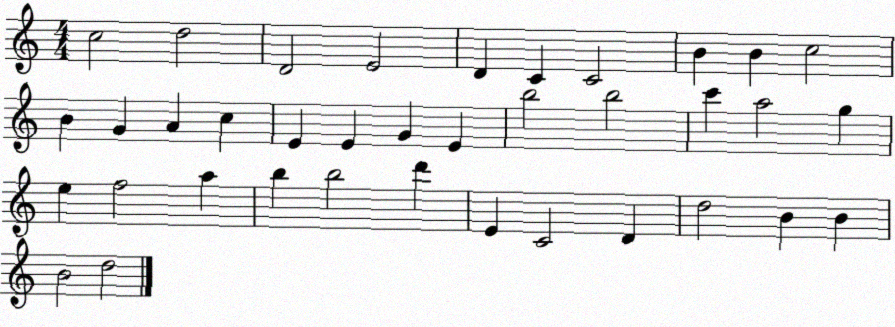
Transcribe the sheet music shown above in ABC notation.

X:1
T:
M:4/4
L:1/8
K:C
c4 d4 | D4 E4 | D2 C2 C4 | B2 B2 c4 |
B2 G2 A2 c2 | E2 E2 G2 E2 | b4 b4 | c'2 a4 g2 |
e2 f4 a2 | b2 b4 d'2 | E2 C4 D2 | d4 B2 B2 |
B4 d4 |]